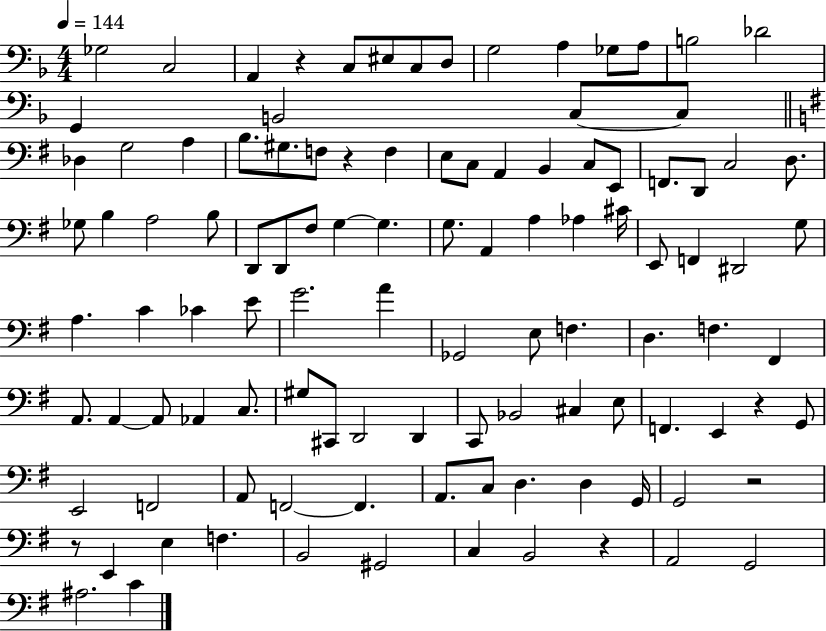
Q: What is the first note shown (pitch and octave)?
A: Gb3